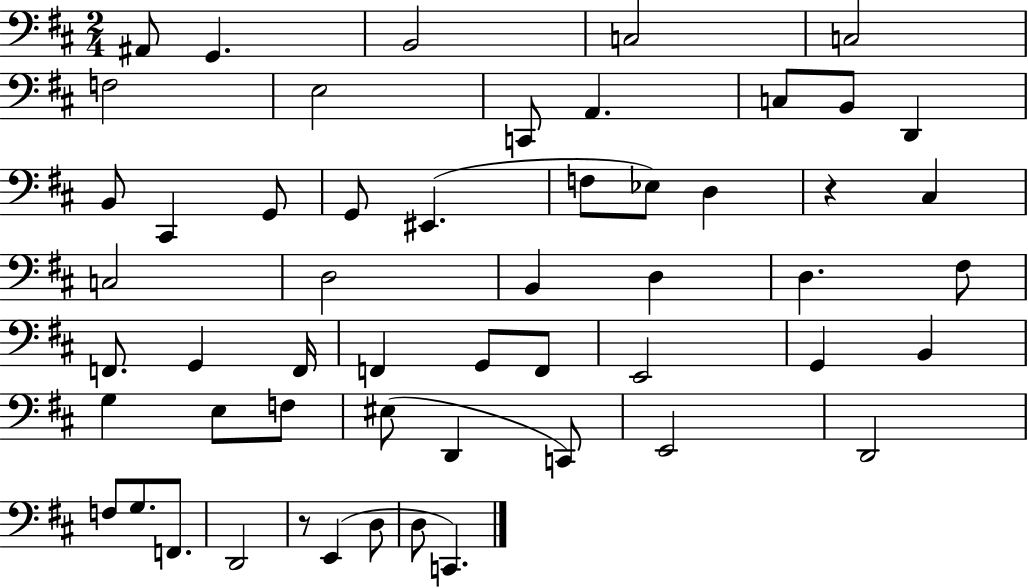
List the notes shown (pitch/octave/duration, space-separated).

A#2/e G2/q. B2/h C3/h C3/h F3/h E3/h C2/e A2/q. C3/e B2/e D2/q B2/e C#2/q G2/e G2/e E#2/q. F3/e Eb3/e D3/q R/q C#3/q C3/h D3/h B2/q D3/q D3/q. F#3/e F2/e. G2/q F2/s F2/q G2/e F2/e E2/h G2/q B2/q G3/q E3/e F3/e E#3/e D2/q C2/e E2/h D2/h F3/e G3/e. F2/e. D2/h R/e E2/q D3/e D3/e C2/q.